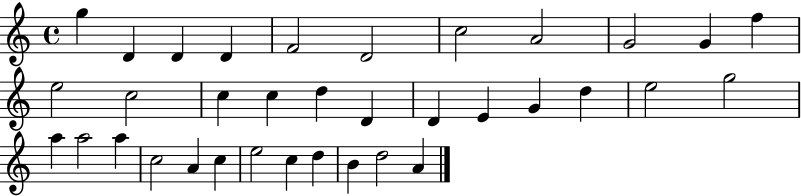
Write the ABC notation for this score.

X:1
T:
M:C
L:1/8
K:C
g2 D2 D2 D2 | F4 D4 | c4 A4 | G4 G2 f2 |
e4 c4 | c2 c2 d2 D2 | D2 E2 G2 d2 | e4 g4 |
a2 a4 a2 | c4 A2 c2 | e4 c2 d2 | B2 d4 A2 |]